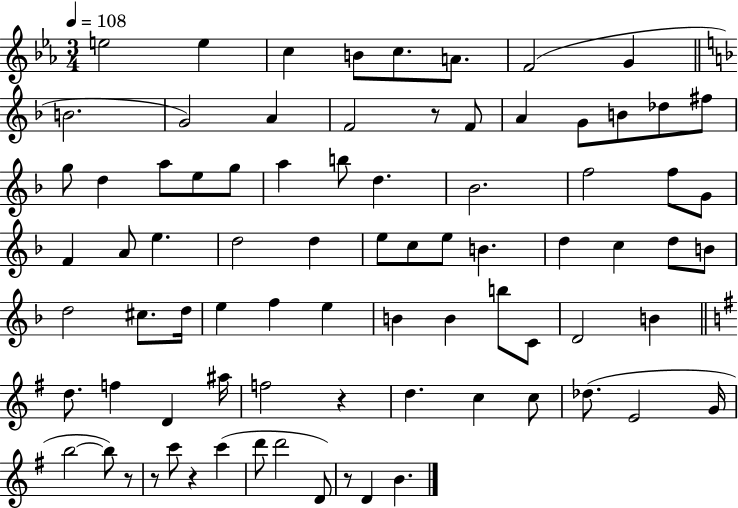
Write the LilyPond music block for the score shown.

{
  \clef treble
  \numericTimeSignature
  \time 3/4
  \key ees \major
  \tempo 4 = 108
  e''2 e''4 | c''4 b'8 c''8. a'8. | f'2( g'4 | \bar "||" \break \key f \major b'2. | g'2) a'4 | f'2 r8 f'8 | a'4 g'8 b'8 des''8 fis''8 | \break g''8 d''4 a''8 e''8 g''8 | a''4 b''8 d''4. | bes'2. | f''2 f''8 g'8 | \break f'4 a'8 e''4. | d''2 d''4 | e''8 c''8 e''8 b'4. | d''4 c''4 d''8 b'8 | \break d''2 cis''8. d''16 | e''4 f''4 e''4 | b'4 b'4 b''8 c'8 | d'2 b'4 | \break \bar "||" \break \key g \major d''8. f''4 d'4 ais''16 | f''2 r4 | d''4. c''4 c''8 | des''8.( e'2 g'16 | \break b''2~ b''8) r8 | r8 c'''8 r4 c'''4( | d'''8 d'''2 d'8) | r8 d'4 b'4. | \break \bar "|."
}